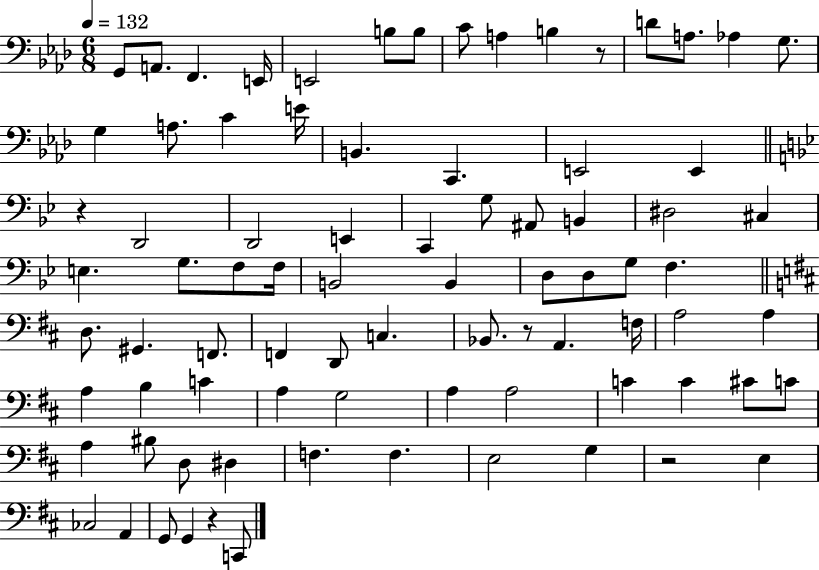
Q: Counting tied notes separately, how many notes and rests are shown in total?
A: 82